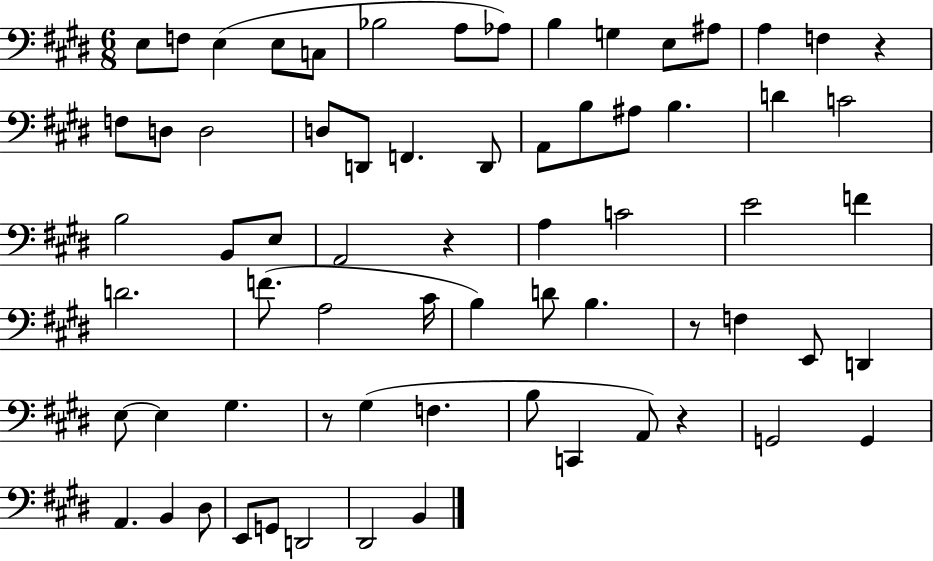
X:1
T:
M:6/8
L:1/8
K:E clef=bass
E, =F, (E,2 E, =C, | _B,4 A, _A,) | B,2 =G,2 E, ^A, | A,2 =F,2 z2 |
=F, =D, =D,4 | =D, =D,, =F,,3 =D,, | A,, B, ^A, B,3 | =D2 =C4 |
B,4 B,, E, | A,,4 z2 | A,2 =C4 | E4 =F2 |
=D6 | (=F3/2 A,4 C/2 | B,2) =D B,3 | z =F,2 E,, =D,,2 |
E,- E,2 G,3 | z (G,2 =F,3 | B, =C,,2 A,,) z2 | =G,,4 =G,,2 |
A,,3 B,,2 D, | E,, =G,, =D,,4 | D,,4 B,,2 |]